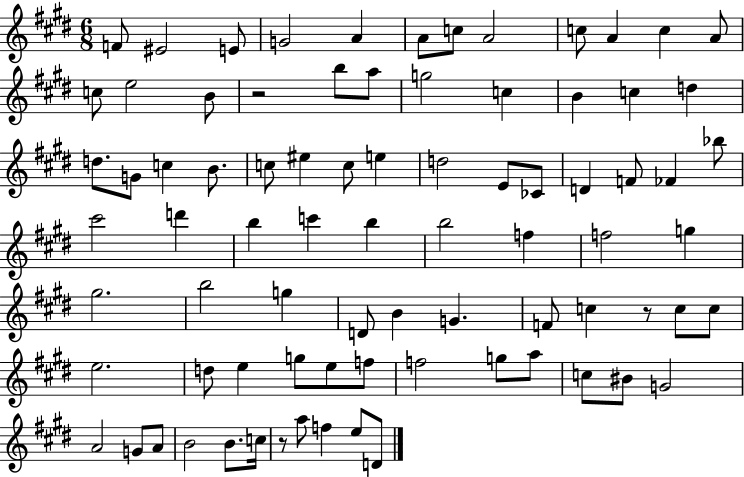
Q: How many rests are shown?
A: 3